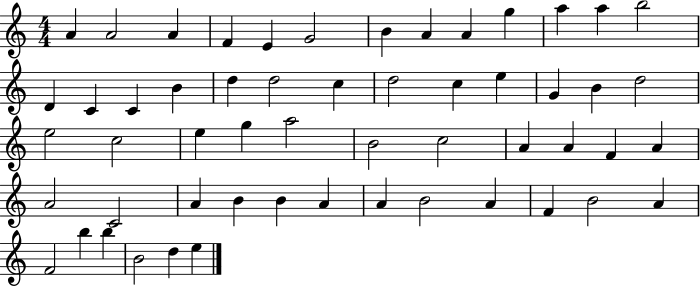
A4/q A4/h A4/q F4/q E4/q G4/h B4/q A4/q A4/q G5/q A5/q A5/q B5/h D4/q C4/q C4/q B4/q D5/q D5/h C5/q D5/h C5/q E5/q G4/q B4/q D5/h E5/h C5/h E5/q G5/q A5/h B4/h C5/h A4/q A4/q F4/q A4/q A4/h C4/h A4/q B4/q B4/q A4/q A4/q B4/h A4/q F4/q B4/h A4/q F4/h B5/q B5/q B4/h D5/q E5/q